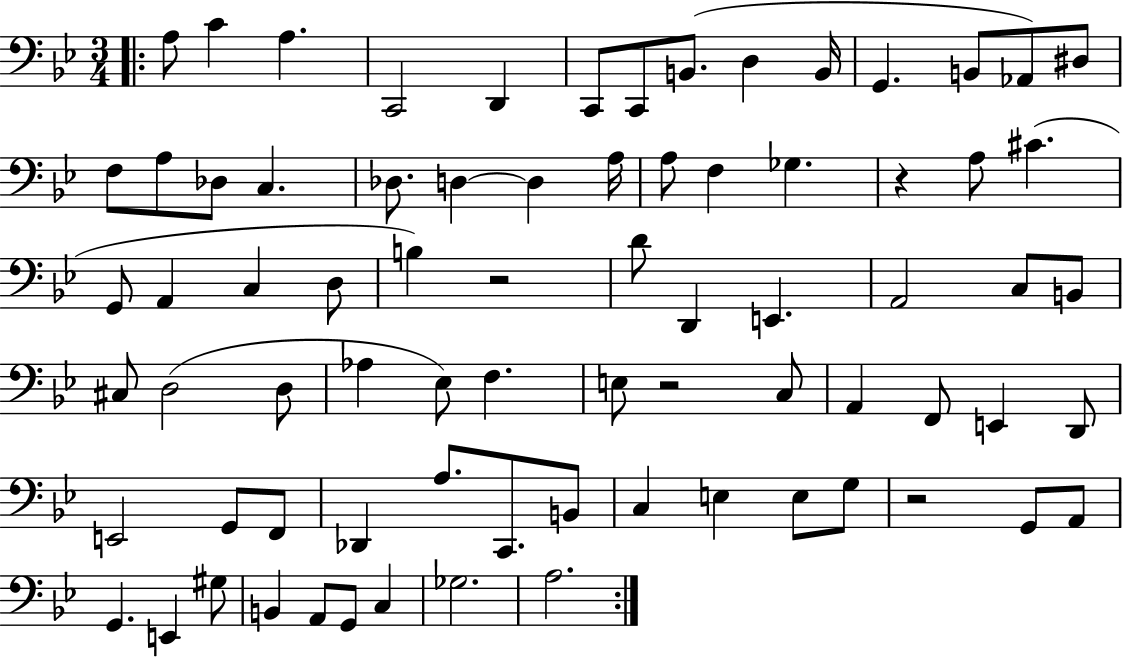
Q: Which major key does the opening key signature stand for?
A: Bb major